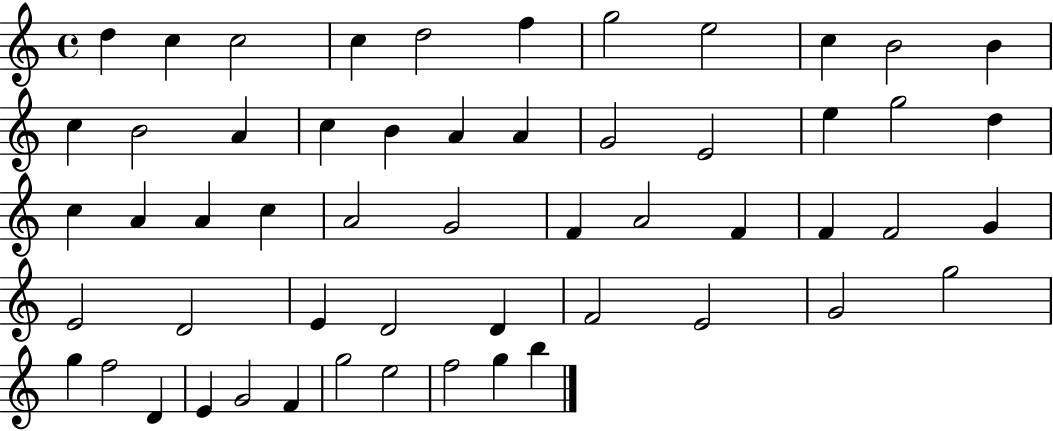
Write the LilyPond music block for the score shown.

{
  \clef treble
  \time 4/4
  \defaultTimeSignature
  \key c \major
  d''4 c''4 c''2 | c''4 d''2 f''4 | g''2 e''2 | c''4 b'2 b'4 | \break c''4 b'2 a'4 | c''4 b'4 a'4 a'4 | g'2 e'2 | e''4 g''2 d''4 | \break c''4 a'4 a'4 c''4 | a'2 g'2 | f'4 a'2 f'4 | f'4 f'2 g'4 | \break e'2 d'2 | e'4 d'2 d'4 | f'2 e'2 | g'2 g''2 | \break g''4 f''2 d'4 | e'4 g'2 f'4 | g''2 e''2 | f''2 g''4 b''4 | \break \bar "|."
}